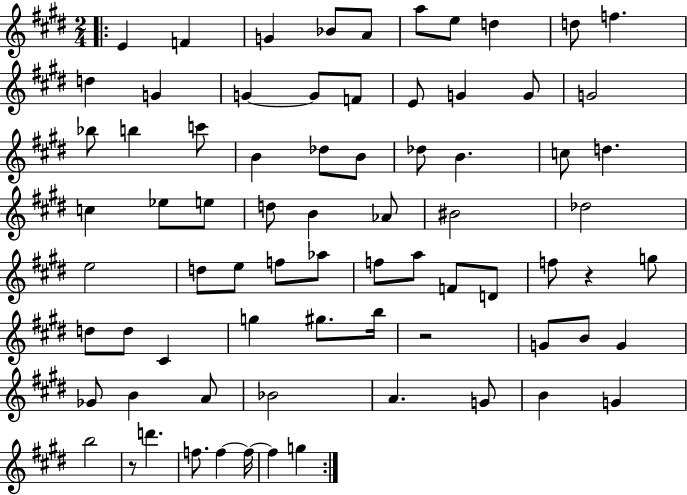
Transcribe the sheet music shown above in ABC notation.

X:1
T:
M:2/4
L:1/8
K:E
|: E2 =F2 | =G2 _B A | a e =d2 | =d =f3 |
=d2 =G2 | =G2- =G =F | E =G2 =G | =G4 |
_b =b2 =c' | B2 _d B | _d B3 | =c =d3 |
=c2 _e =e | =d B2 _A | ^B4 | _d4 |
e4 | =d e =f _a | =f a =F =D | =f z2 =g |
=d =d C2 | =g2 ^g3/2 b/2 | z4 | =G B =G2 |
_G B2 A | _B4 | A3 =G | B2 =G2 |
b4 | z =d'3 | =f3/2 =f2- =f/2- | =f2 =g2 :|